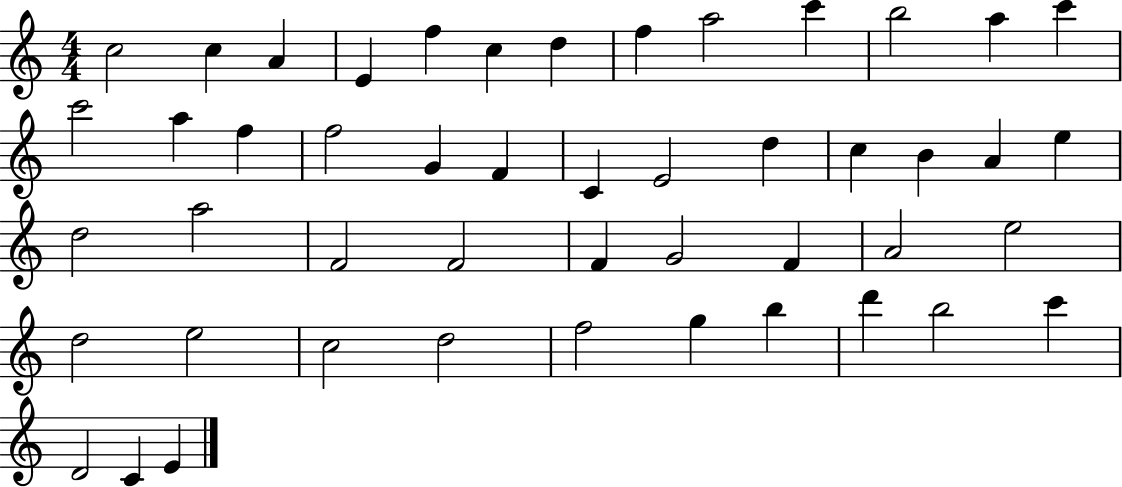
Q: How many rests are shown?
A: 0